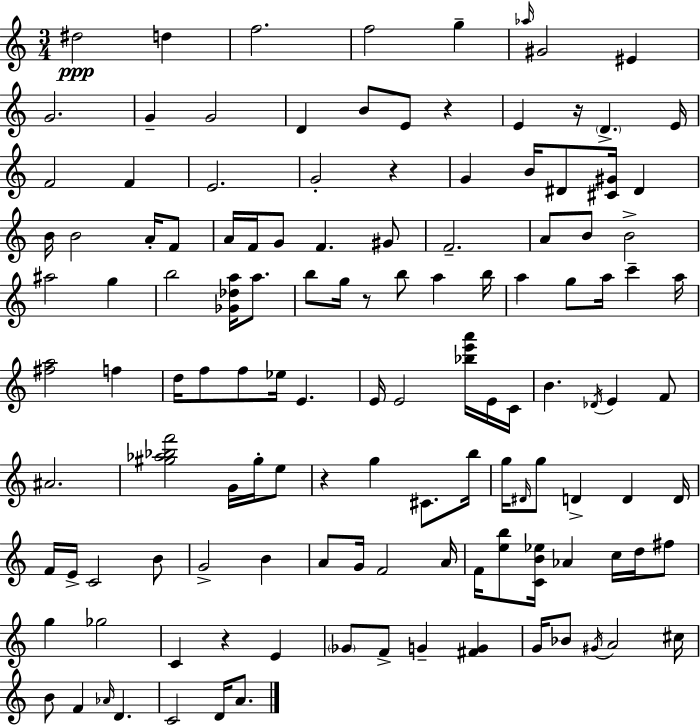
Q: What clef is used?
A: treble